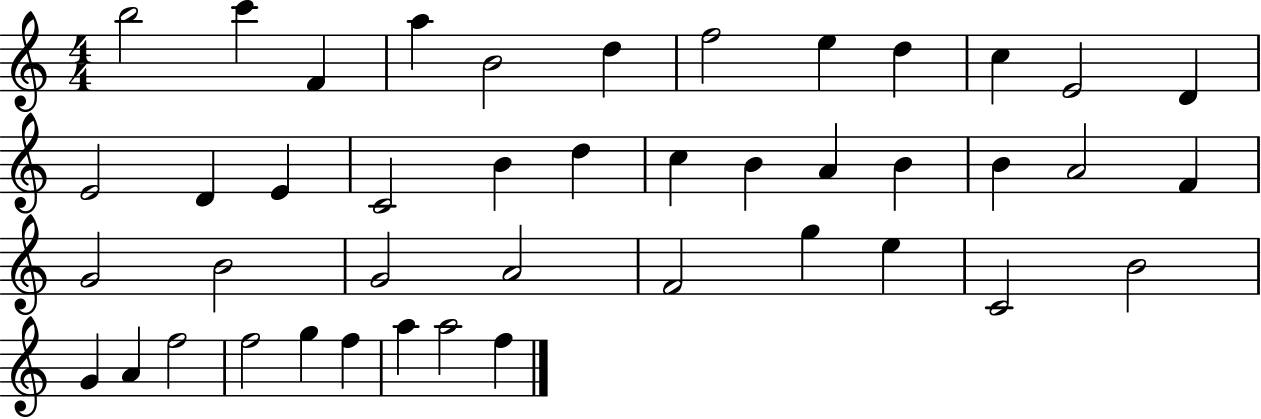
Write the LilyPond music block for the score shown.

{
  \clef treble
  \numericTimeSignature
  \time 4/4
  \key c \major
  b''2 c'''4 f'4 | a''4 b'2 d''4 | f''2 e''4 d''4 | c''4 e'2 d'4 | \break e'2 d'4 e'4 | c'2 b'4 d''4 | c''4 b'4 a'4 b'4 | b'4 a'2 f'4 | \break g'2 b'2 | g'2 a'2 | f'2 g''4 e''4 | c'2 b'2 | \break g'4 a'4 f''2 | f''2 g''4 f''4 | a''4 a''2 f''4 | \bar "|."
}